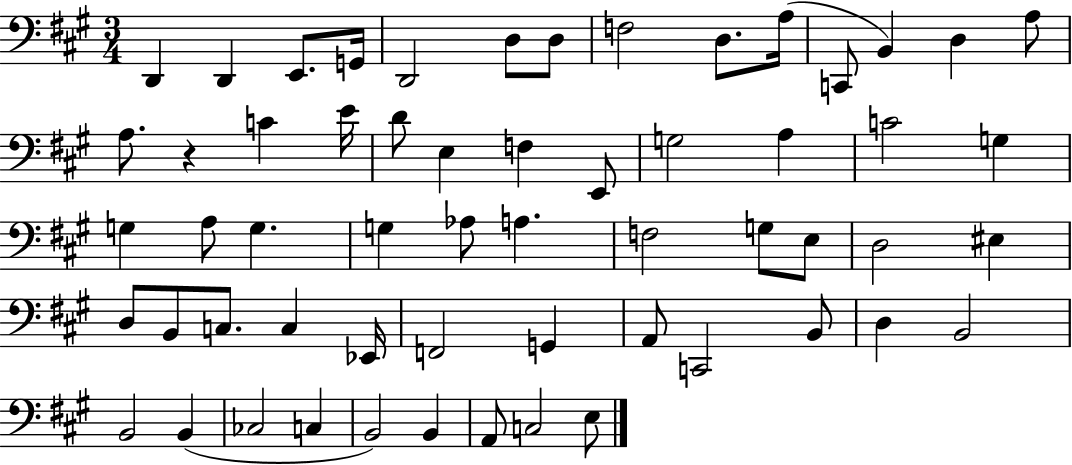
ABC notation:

X:1
T:
M:3/4
L:1/8
K:A clef=bass
D,,2 D,,2 E,,3/2 =G,,/2 | D,,4 D, D, | =F,4 D,3/2 (A,/2 | =C,, B,,2) D,2 A, |
A,3/2 z2 =C2 E/2 | D E,2 =F,2 E,, | =G,4 A,2 | =C4 =G,2 |
=G,2 A, =G,3 | =G,2 _A, =A,3 | =F,4 =G, E, | D,4 ^E,2 |
D, B,, =C,3/2 =C,2 _E,,/2 | =F,,4 =G,,2 | A,, =C,,4 B,, | D,2 B,,4 |
B,,4 (B,,2 | _C,4 =C,2 | B,,4) B,,2 | A,, =C,4 E, |]